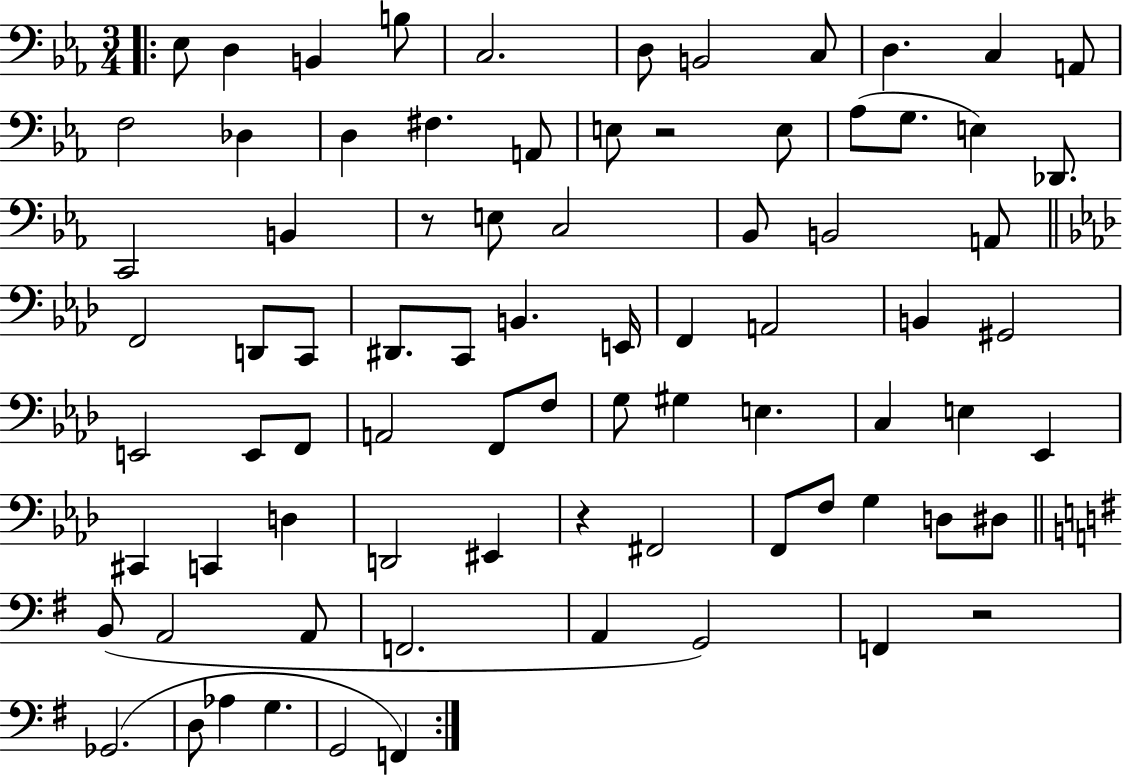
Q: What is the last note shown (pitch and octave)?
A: F2